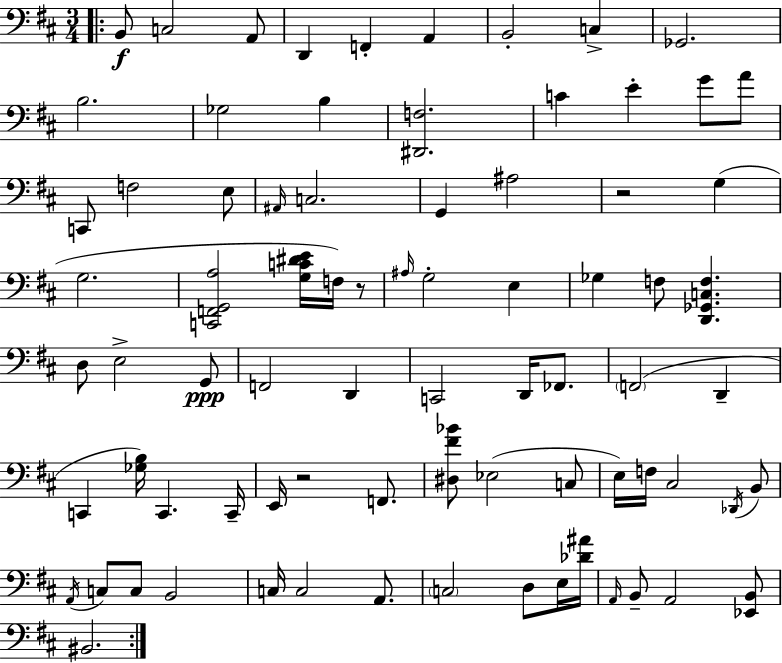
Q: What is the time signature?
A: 3/4